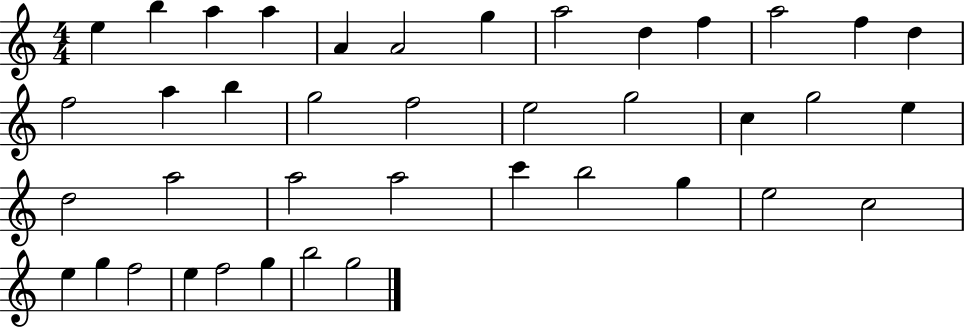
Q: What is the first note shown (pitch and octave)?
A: E5